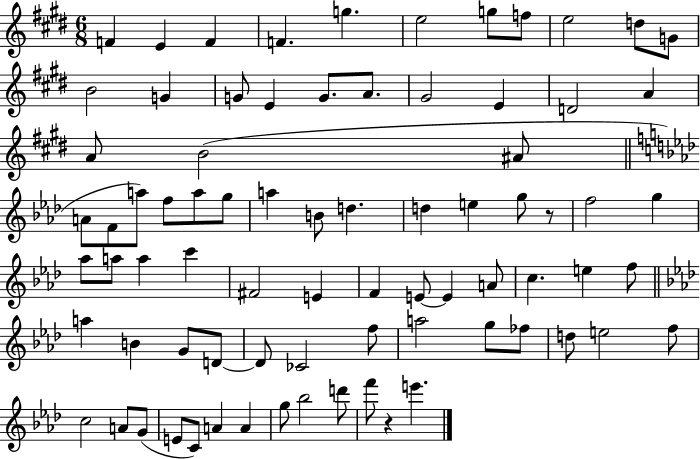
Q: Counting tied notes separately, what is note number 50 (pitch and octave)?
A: E5